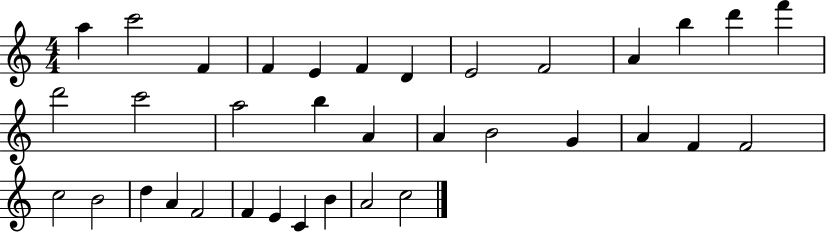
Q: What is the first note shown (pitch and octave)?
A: A5